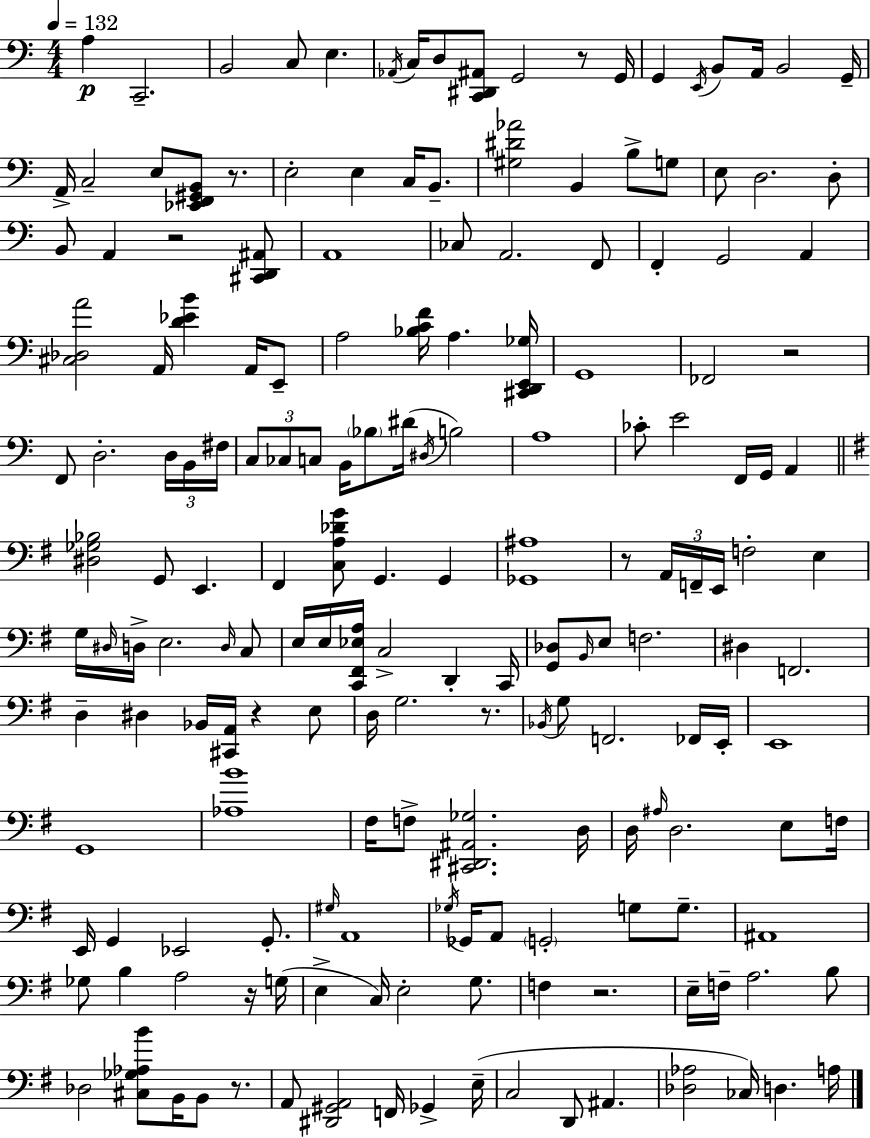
{
  \clef bass
  \numericTimeSignature
  \time 4/4
  \key c \major
  \tempo 4 = 132
  a4\p c,2.-- | b,2 c8 e4. | \acciaccatura { aes,16 } c16 d8 <c, dis, ais,>8 g,2 r8 g,16 | g,4 \acciaccatura { e,16 } b,8 a,16 b,2 g,16-- | \break a,16-> c2-- e8 <ees, f, gis, b,>8 r8. | e2-. e4 c16 b,8.-- | <gis dis' aes'>2 b,4 b8-> g8 | e8 d2. d8-. | \break b,8 a,4 r2 <cis, d, ais,>8 | a,1 | ces8 a,2. f,8 | f,4-. g,2 a,4 | \break <cis des a'>2 a,16 <d' ees' b'>4 a,16 e,8-- | a2 <bes c' f'>16 a4. <cis, d, e, ges>16 | g,1 | fes,2 r2 | \break f,8 d2.-. \tuplet 3/2 { d16 b,16 fis16 } | \tuplet 3/2 { c8 ces8 c8 } b,16 \parenthesize bes8 dis'16( \acciaccatura { dis16 } b2) | a1 | ces'8-. e'2 f,16 g,16 a,4 | \break \bar "||" \break \key e \minor <dis ges bes>2 g,8 e,4. | fis,4 <c a des' g'>8 g,4. g,4 | <ges, ais>1 | r8 \tuplet 3/2 { a,16 f,16-- e,16 } f2-. e4 | \break g16 \grace { dis16 } d16-> e2. \grace { d16 } c8 | e16 e16 <c, fis, ees a>16 c2-> d,4-. c,16 | <g, des>8 \grace { b,16 } e8 f2. | dis4 f,2. | \break d4-- dis4 bes,16 <cis, a,>16 r4 e8 | d16 g2. r8. | \acciaccatura { bes,16 } g8 f,2. fes,16 e,16-. | e,1 | \break g,1 | <aes b'>1 | fis16 f8-> <cis, dis, ais, ges>2. d16 | d16 \grace { ais16 } d2. e8 f16 | \break e,16 g,4 ees,2 g,8.-. | \grace { gis16 } a,1 | \acciaccatura { ges16 } ges,16 a,8 \parenthesize g,2-. g8 g8.-- | ais,1 | \break ges8 b4 a2 r16 g16( | e4-> c16) e2-. g8. | f4 r2. | e16-- f16-- a2. b8 | \break des2 <cis ges aes b'>8 b,16 b,8 r8. | a,8 <dis, gis, a,>2 f,16 ges,4-> e16--( | c2 d,8 ais,4. | <des aes>2 ces16) d4. a16 | \break \bar "|."
}